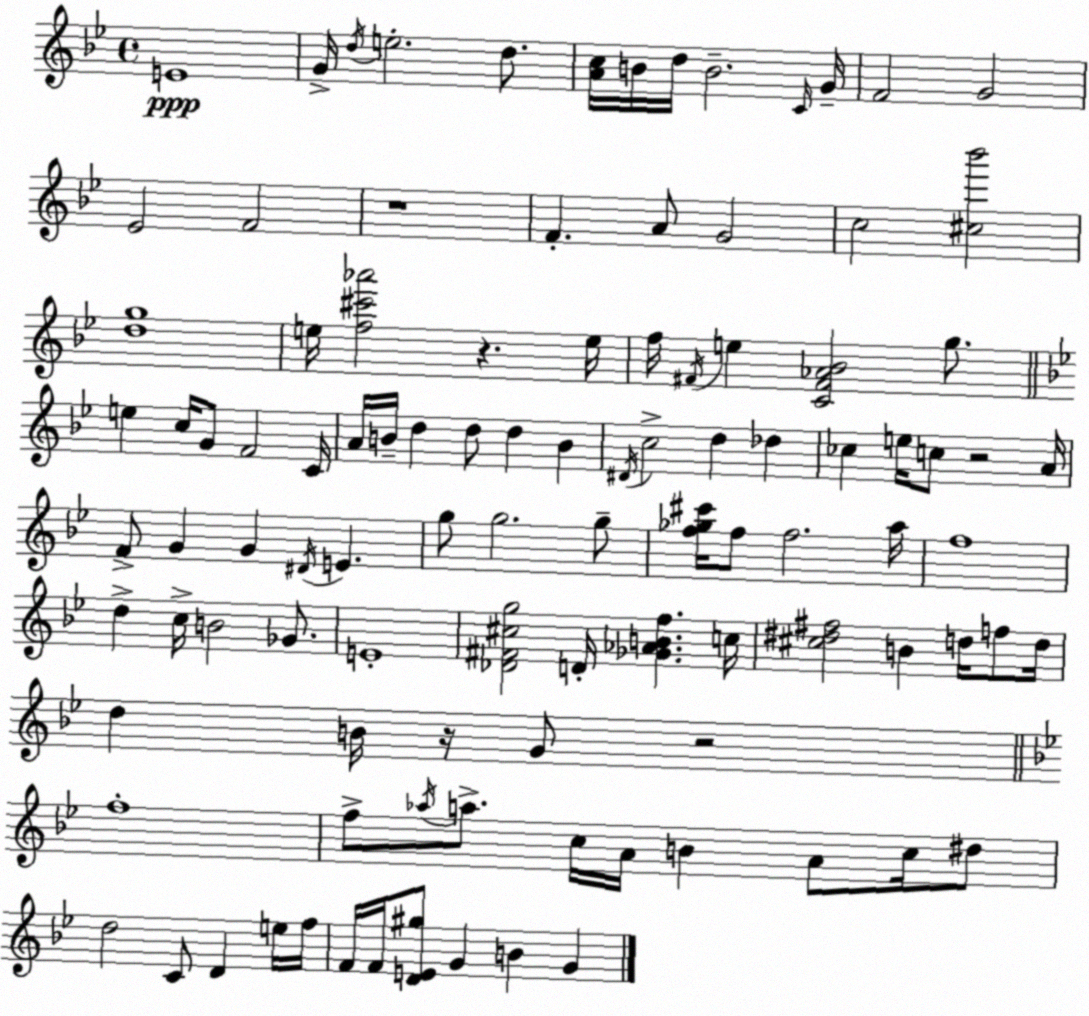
X:1
T:
M:C
L:1/8
K:Gm
!ppp!=E8 | !accent!G/2 {/d/2} .=e6 d3/2 | [Ac]/2 =B/2 d/2 !tenuto!=B6 {C/2} !tenuto!G/2 | F4 G4 |
E4 F4 | z8 | .F3 A G4 | c4 [^cb']4 |
[dg]8 | =e/2 [f^c'_a']4 z3 =e/2 | f/2 {/^F/2} =e2 [C^F_AB]4 g3/2 ||
K:Bb
=e2 c/2 G F4 C/2 | A/2 !tenuto!=B/2 d2 d d2 =B2 | {/^D/2} !accent!c4 =d2 _d2 | _c2 =e/2 =c z4 A/2 |
!accent!F G2 G2 {/^D/2} =E3 | g g6 !tenuto!g | [f_g^c']/2 f f6 a/2 | f8 |
!accent!d2 !accent!c/2 =B4 _G3/2 | .=E8 | [_D^F^cg]4 .=D/2 [_G_A=B=f]3 =c/2 | [^c^d^f]4 =B2 =d/2 =f =d/2 |
d2 =B/2 z/2 G z4 ||
K:Gm
.f8 | !accent!f {/_a/2} !accent!=a3/2 c/2 =A/2 =B2 =A c/2 ^d | d4 C D2 =e/2 f/2 | F/2 F/2 [D=E^g] =G2 =B2 =G2 |]